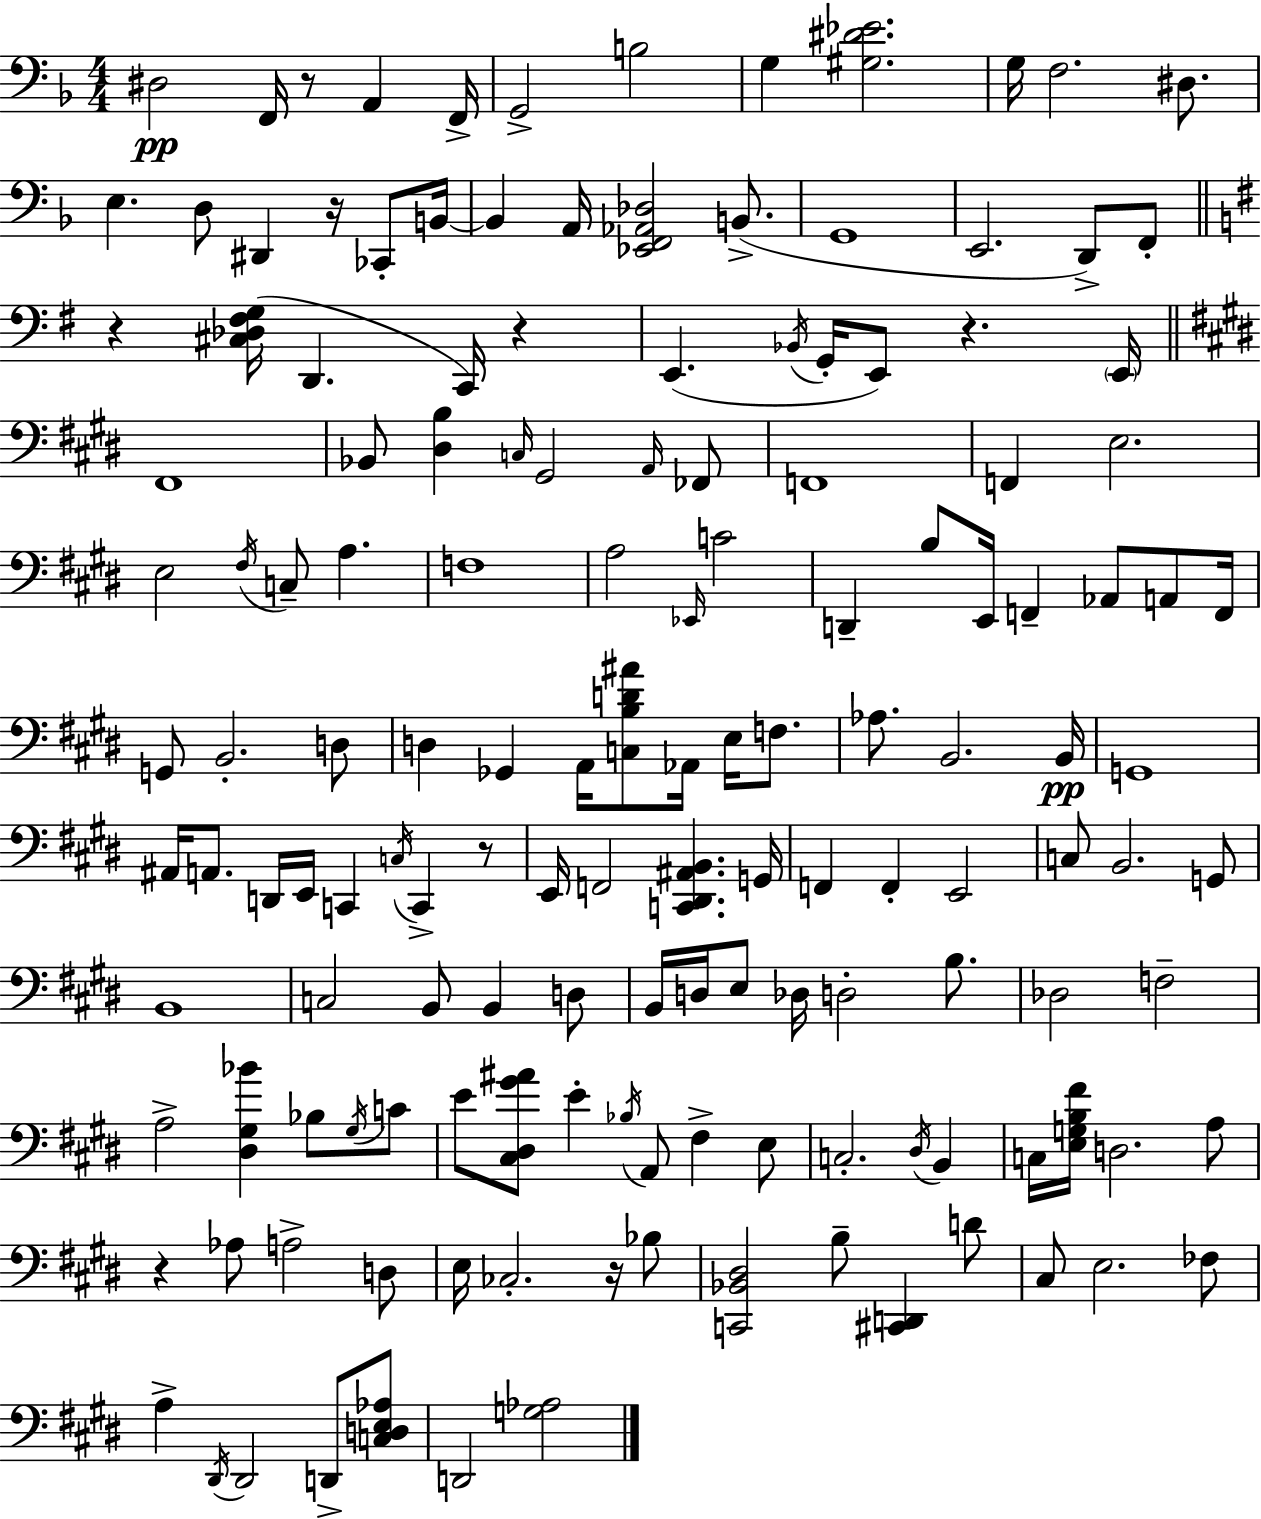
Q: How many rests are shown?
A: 8